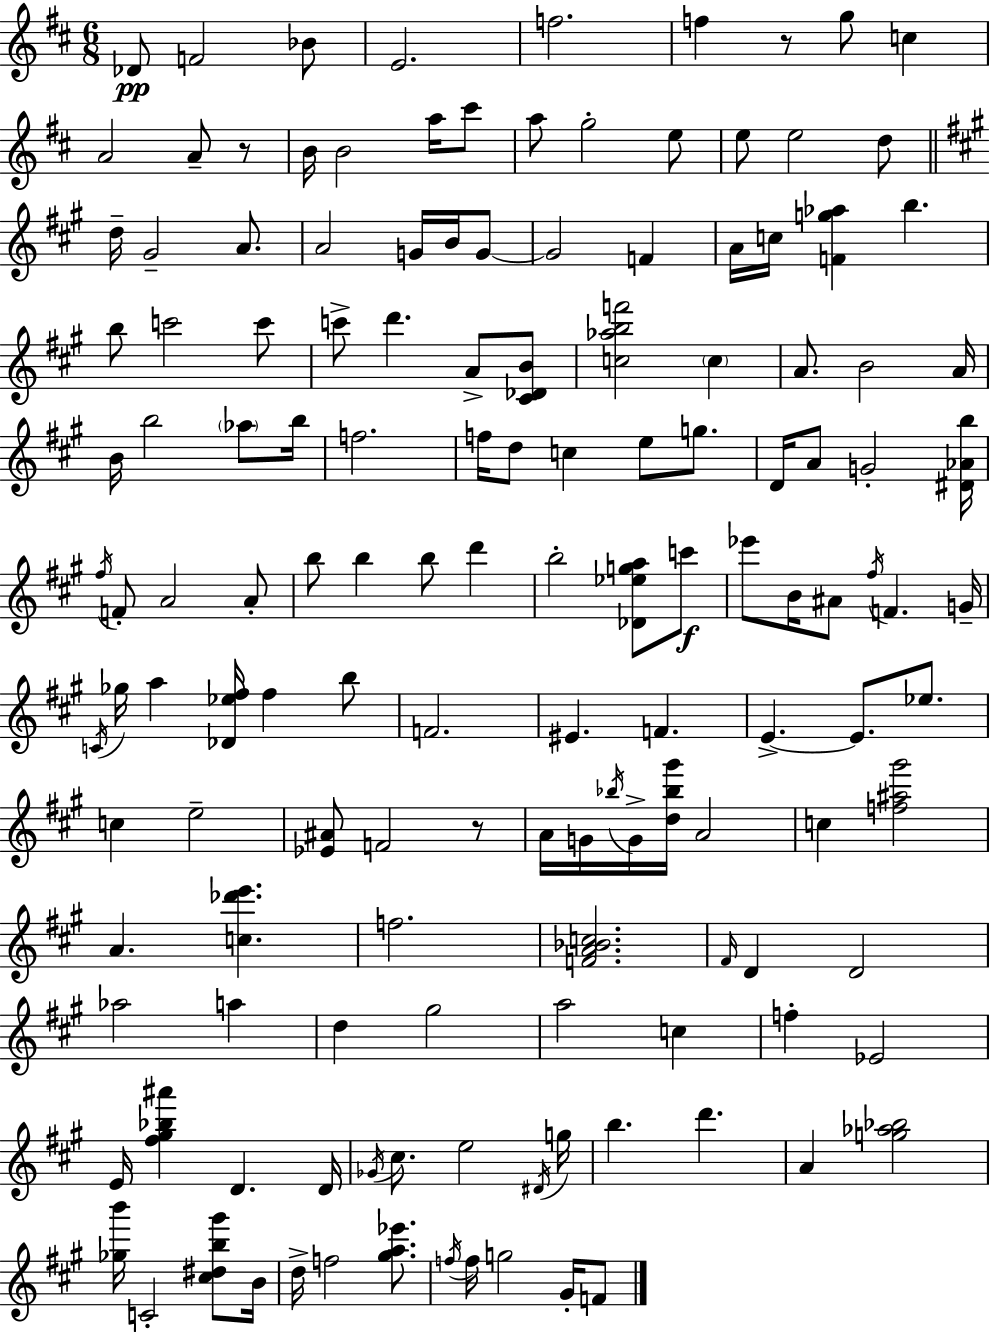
X:1
T:
M:6/8
L:1/8
K:D
!pp!_D =F4 _B | E6 | =f6 | =f2 z g =c2 |
A4 !tenuto!A z | B/2 B4 a/2 c' | a .g4 e | e e4 d ||
K:A
!tenuto!d/2 !tenuto!G4 A3/2 | A4 =G/2 B/2 =G- | =G4 =F2 | A/2 =c/2 [=F=g_a]2 b3 |
b =c'4 =c' | !accent!=c' d'3 !accent!A [^C_DB] | [=c_ab=f']4 =c2 | A3/2 B4 A/2 |
B/2 b4 _a b/2 | =f6 | =f/2 d =c2 e =g3/2 | D/2 A .=G4 [^D_Ab]/2 |
{/f/2} .=F A4 .A | b b2 b d'2 | .b4 [_D_e=ga] !f!=c' | _e' B/2 ^A {/f/2} =F3 !tenuto!=G/2 |
{/=C/2} _g/2 a2 [_D_ef]/2 f2 b | =F6 | ^E3 =F3 | !accent!E3- E3/2 _e3/2 |
=c2 !tenuto!e4 | [_E^A] =F4 z | A/2 =G/2 {/_b/2} !accent!=G/2 [d_b^g']/2 A4 | =c2 [=f^ag']4 |
A3 [=c_d'e']3 | =f6 | [=FA_B=c]6 | {F/2} D2 D4 |
_a4 =a2 | d2 g4 | a4 =c2 | .=f2 _E4 |
E/2 [fg_b^a']2 D3 D/2 | {/_G/2} c3/2 e4 {/^D/2} =g/2 | b3 d'3 | A2 [=g_a_b]4 |
[_gb']/2 .=C4 [^c^db^g'] B/2 | !accent!d/2 =f4 [ga_e']3/2 | {/=f/2} =f/2 =g4 .^G/2 =F |]